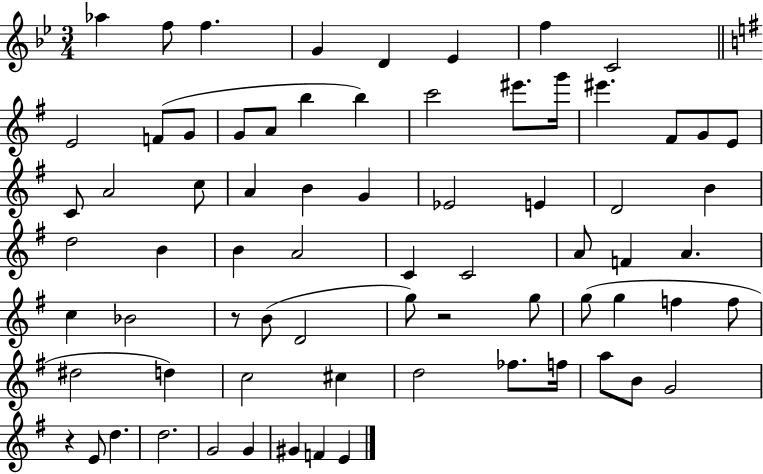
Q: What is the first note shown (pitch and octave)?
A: Ab5